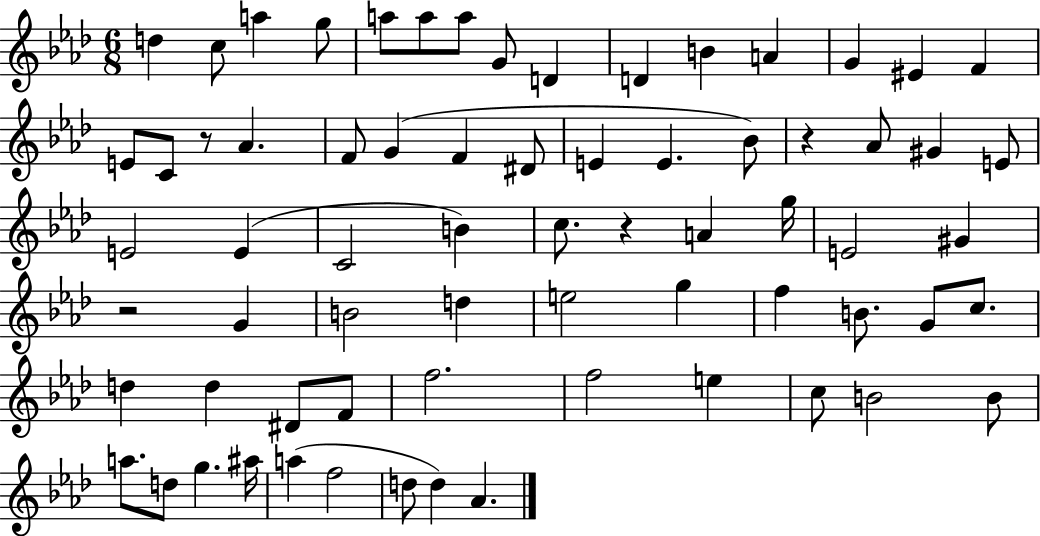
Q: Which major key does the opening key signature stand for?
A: Ab major